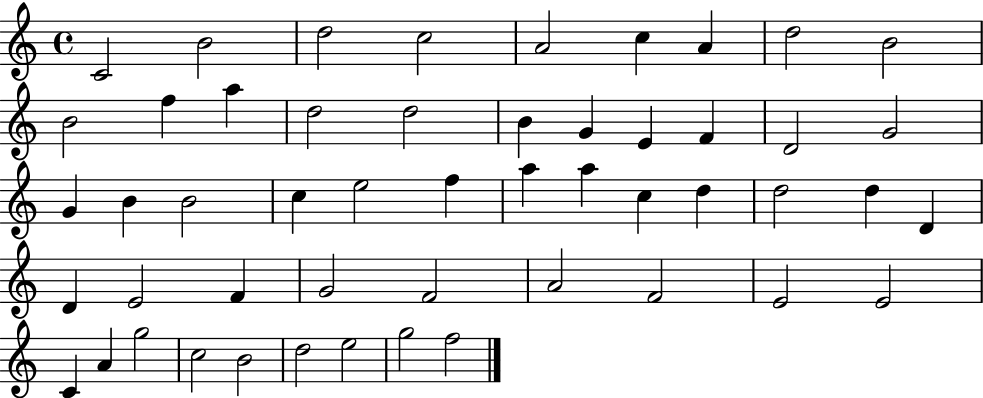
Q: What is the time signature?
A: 4/4